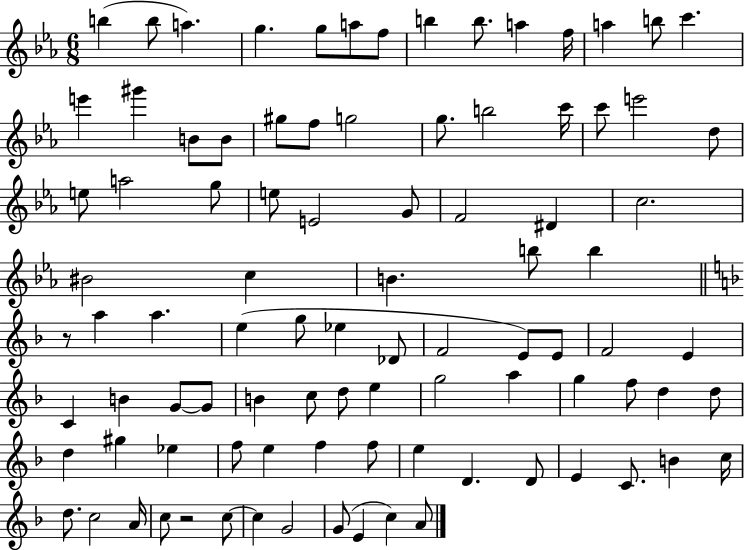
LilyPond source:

{
  \clef treble
  \numericTimeSignature
  \time 6/8
  \key ees \major
  b''4( b''8 a''4.) | g''4. g''8 a''8 f''8 | b''4 b''8. a''4 f''16 | a''4 b''8 c'''4. | \break e'''4 gis'''4 b'8 b'8 | gis''8 f''8 g''2 | g''8. b''2 c'''16 | c'''8 e'''2 d''8 | \break e''8 a''2 g''8 | e''8 e'2 g'8 | f'2 dis'4 | c''2. | \break bis'2 c''4 | b'4. b''8 b''4 | \bar "||" \break \key f \major r8 a''4 a''4. | e''4( g''8 ees''4 des'8 | f'2 e'8) e'8 | f'2 e'4 | \break c'4 b'4 g'8~ g'8 | b'4 c''8 d''8 e''4 | g''2 a''4 | g''4 f''8 d''4 d''8 | \break d''4 gis''4 ees''4 | f''8 e''4 f''4 f''8 | e''4 d'4. d'8 | e'4 c'8. b'4 c''16 | \break d''8. c''2 a'16 | c''8 r2 c''8~ | c''4 g'2 | g'8( e'4 c''4) a'8 | \break \bar "|."
}